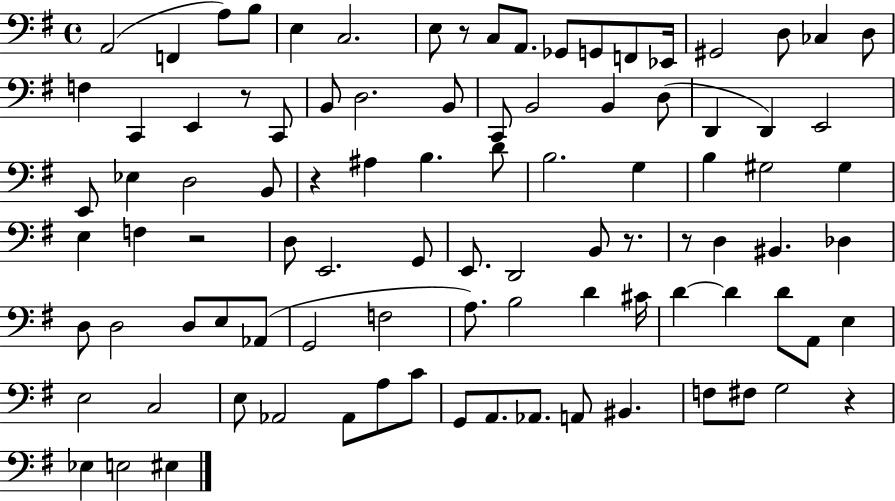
A2/h F2/q A3/e B3/e E3/q C3/h. E3/e R/e C3/e A2/e. Gb2/e G2/e F2/e Eb2/s G#2/h D3/e Cb3/q D3/e F3/q C2/q E2/q R/e C2/e B2/e D3/h. B2/e C2/e B2/h B2/q D3/e D2/q D2/q E2/h E2/e Eb3/q D3/h B2/e R/q A#3/q B3/q. D4/e B3/h. G3/q B3/q G#3/h G#3/q E3/q F3/q R/h D3/e E2/h. G2/e E2/e. D2/h B2/e R/e. R/e D3/q B#2/q. Db3/q D3/e D3/h D3/e E3/e Ab2/e G2/h F3/h A3/e. B3/h D4/q C#4/s D4/q D4/q D4/e A2/e E3/q E3/h C3/h E3/e Ab2/h Ab2/e A3/e C4/e G2/e A2/e. Ab2/e. A2/e B#2/q. F3/e F#3/e G3/h R/q Eb3/q E3/h E#3/q